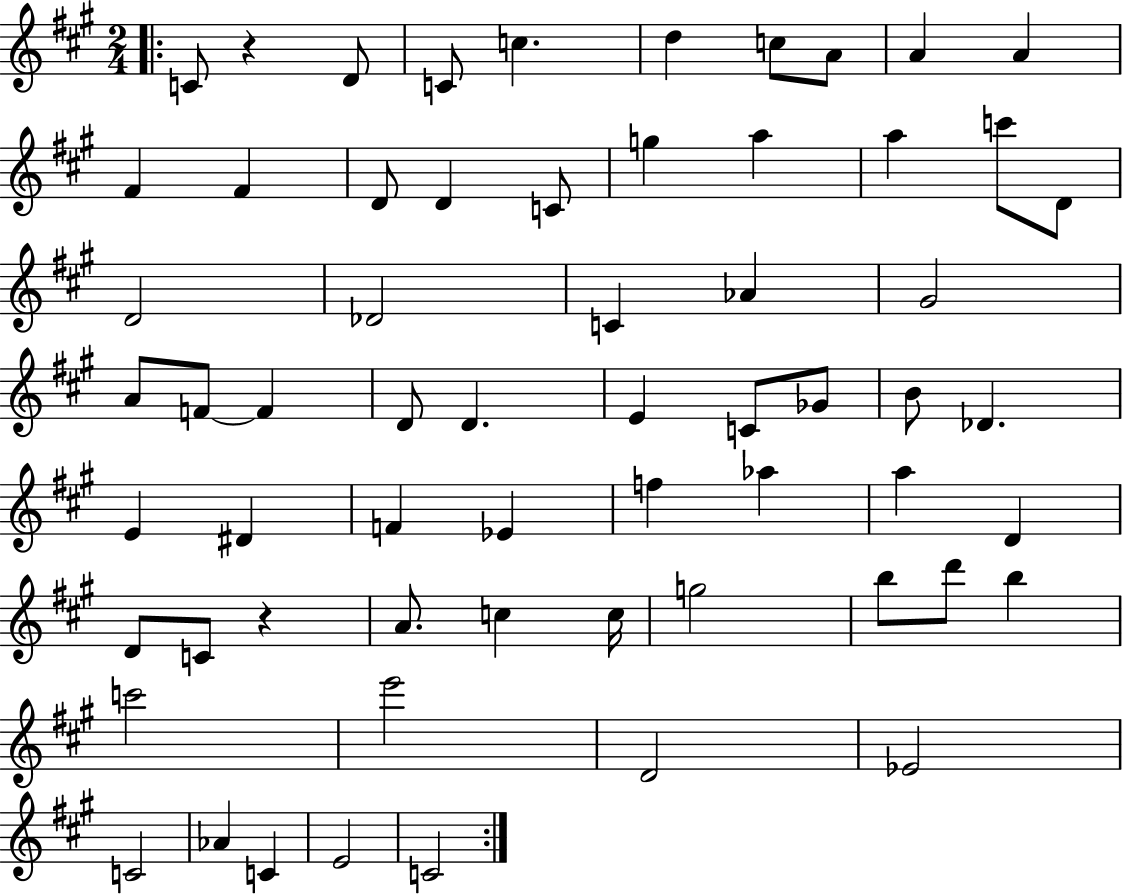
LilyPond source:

{
  \clef treble
  \numericTimeSignature
  \time 2/4
  \key a \major
  \repeat volta 2 { \bar ".|:" c'8 r4 d'8 | c'8 c''4. | d''4 c''8 a'8 | a'4 a'4 | \break fis'4 fis'4 | d'8 d'4 c'8 | g''4 a''4 | a''4 c'''8 d'8 | \break d'2 | des'2 | c'4 aes'4 | gis'2 | \break a'8 f'8~ f'4 | d'8 d'4. | e'4 c'8 ges'8 | b'8 des'4. | \break e'4 dis'4 | f'4 ees'4 | f''4 aes''4 | a''4 d'4 | \break d'8 c'8 r4 | a'8. c''4 c''16 | g''2 | b''8 d'''8 b''4 | \break c'''2 | e'''2 | d'2 | ees'2 | \break c'2 | aes'4 c'4 | e'2 | c'2 | \break }
}